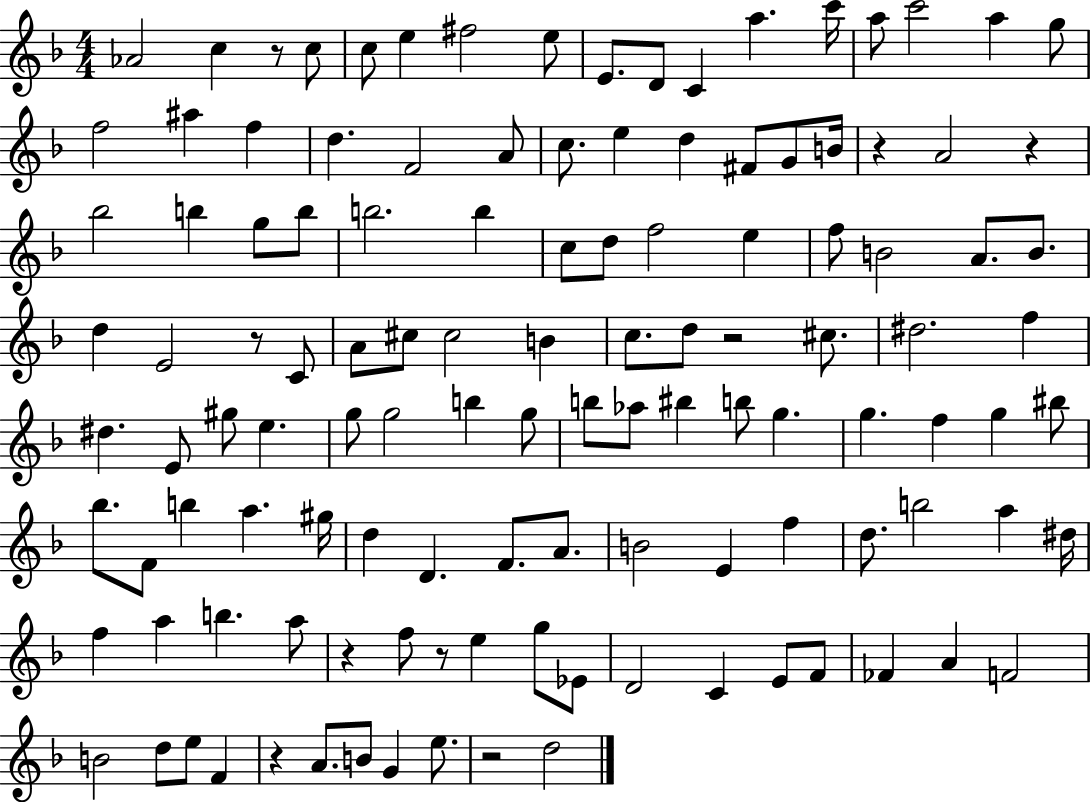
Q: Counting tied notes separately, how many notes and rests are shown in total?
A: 121